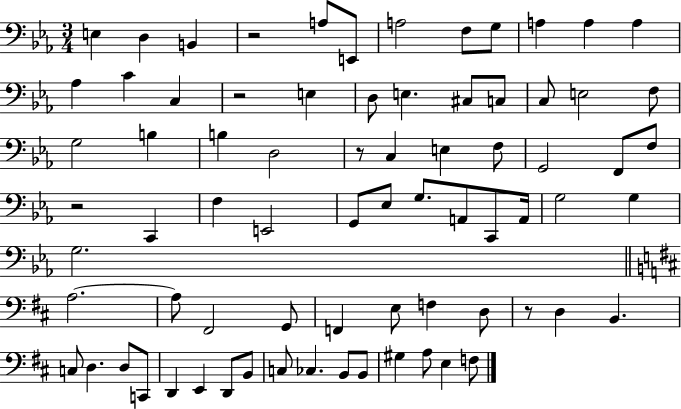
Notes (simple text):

E3/q D3/q B2/q R/h A3/e E2/e A3/h F3/e G3/e A3/q A3/q A3/q Ab3/q C4/q C3/q R/h E3/q D3/e E3/q. C#3/e C3/e C3/e E3/h F3/e G3/h B3/q B3/q D3/h R/e C3/q E3/q F3/e G2/h F2/e F3/e R/h C2/q F3/q E2/h G2/e Eb3/e G3/e. A2/e C2/e A2/s G3/h G3/q G3/h. A3/h. A3/e F#2/h G2/e F2/q E3/e F3/q D3/e R/e D3/q B2/q. C3/e D3/q. D3/e C2/e D2/q E2/q D2/e B2/e C3/e Cb3/q. B2/e B2/e G#3/q A3/e E3/q F3/e